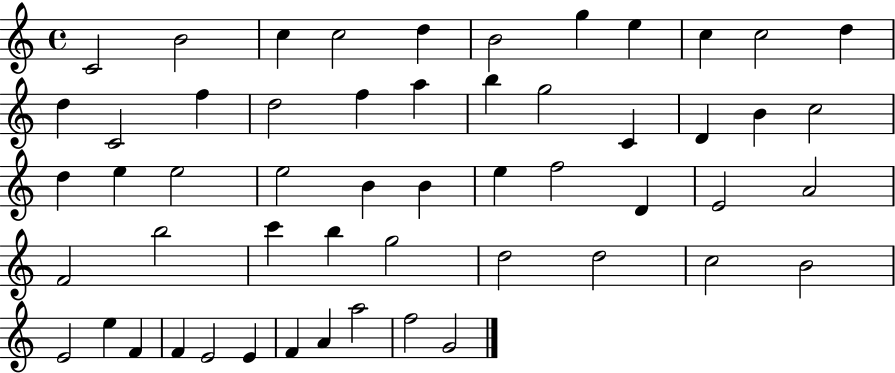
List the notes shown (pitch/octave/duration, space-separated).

C4/h B4/h C5/q C5/h D5/q B4/h G5/q E5/q C5/q C5/h D5/q D5/q C4/h F5/q D5/h F5/q A5/q B5/q G5/h C4/q D4/q B4/q C5/h D5/q E5/q E5/h E5/h B4/q B4/q E5/q F5/h D4/q E4/h A4/h F4/h B5/h C6/q B5/q G5/h D5/h D5/h C5/h B4/h E4/h E5/q F4/q F4/q E4/h E4/q F4/q A4/q A5/h F5/h G4/h